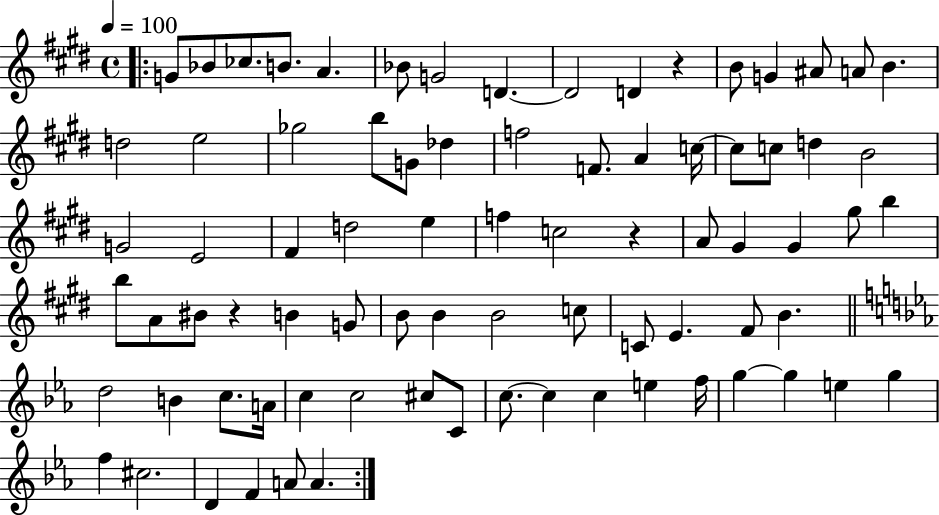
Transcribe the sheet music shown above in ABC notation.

X:1
T:
M:C
L:1/8
Q:1/4=100
K:E
|: =G _B _c3/2 =B3/2 A3 | _B =G4 =D3- | =D4 =D2 z2 | B =G2 ^A =A B3 |
=d4 e4 | _g4 b =G _d2 | =f4 =F3/2 A2 =c/2- | =c =c =d2 B4 |
=G4 E4 | F2 =d4 e2 | =f2 =c4 z2 | A G2 G2 g b2 |
b A ^B z2 =B2 =G | B B2 B4 =c | =C E3 F B3 ||
K:Eb
d4 =B2 c3/2 =A/2 | c2 c4 ^c =C | c3/2- c2 c2 =e2 f/2 | g2- g2 =e2 g2 |
f2 ^c6 | D2 F2 =A =A3 :|